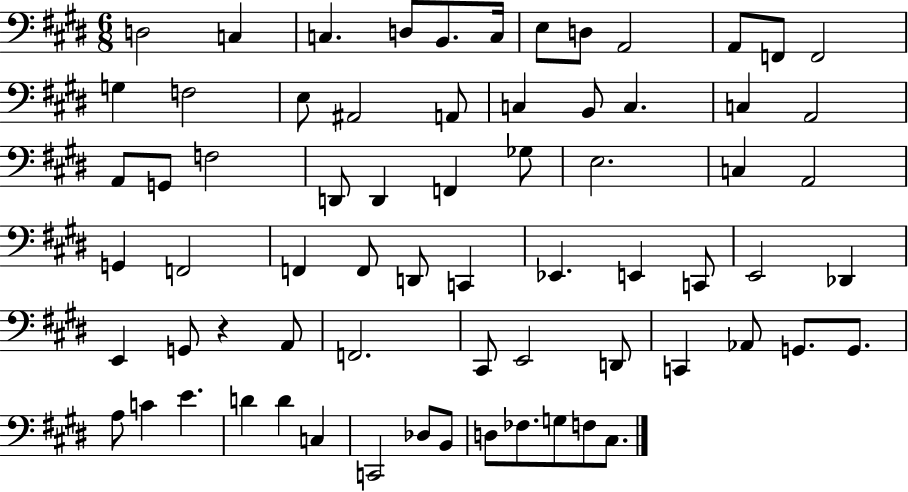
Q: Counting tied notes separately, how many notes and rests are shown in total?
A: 69